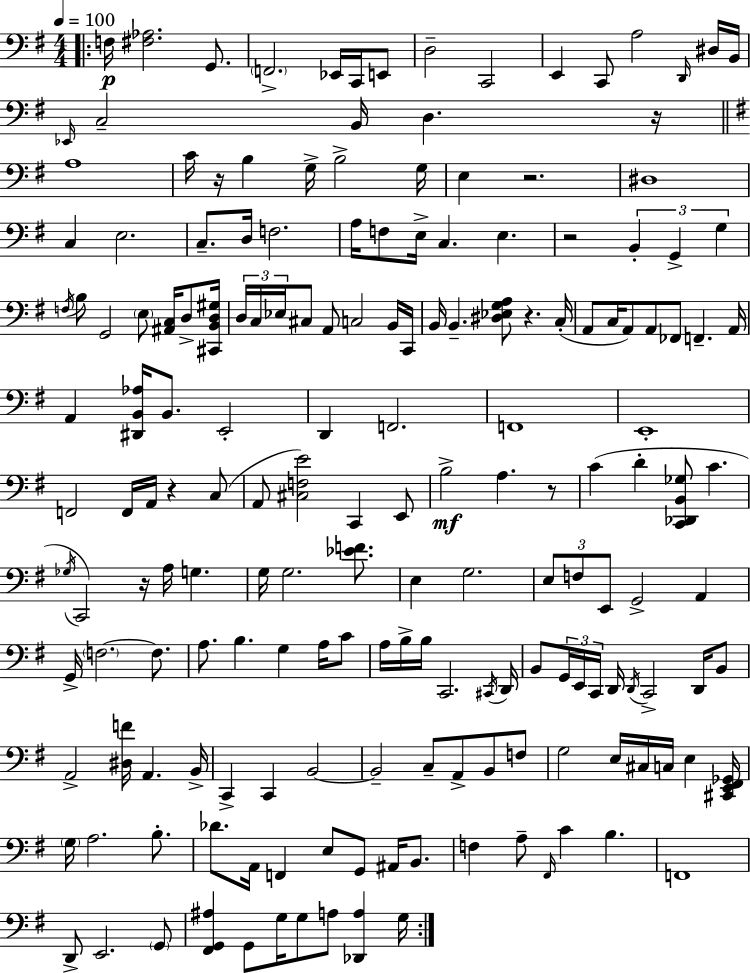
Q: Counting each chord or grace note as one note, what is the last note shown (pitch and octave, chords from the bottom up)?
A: G3